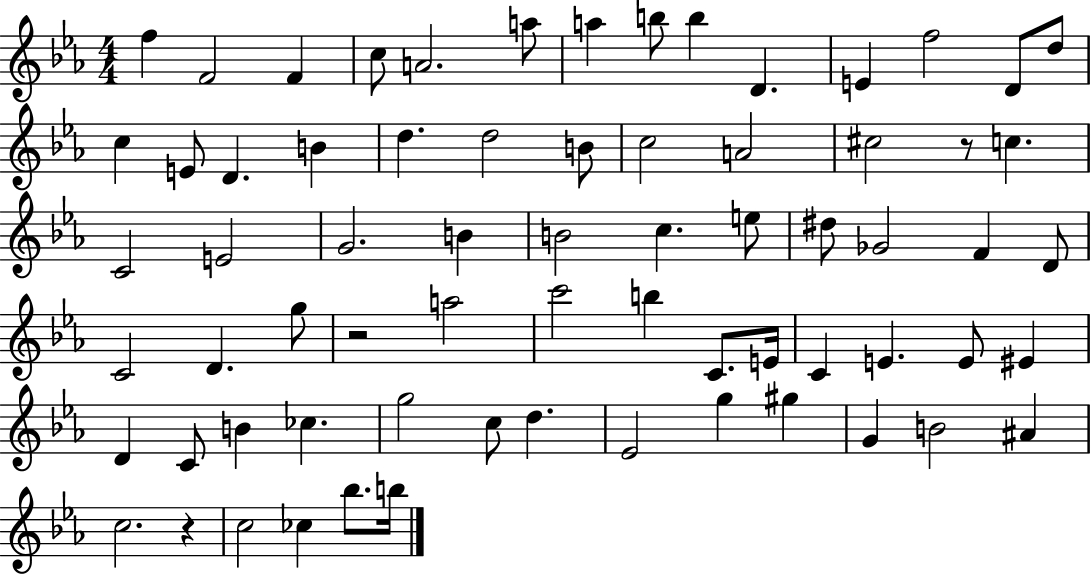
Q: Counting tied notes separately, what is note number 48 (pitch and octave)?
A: E#4